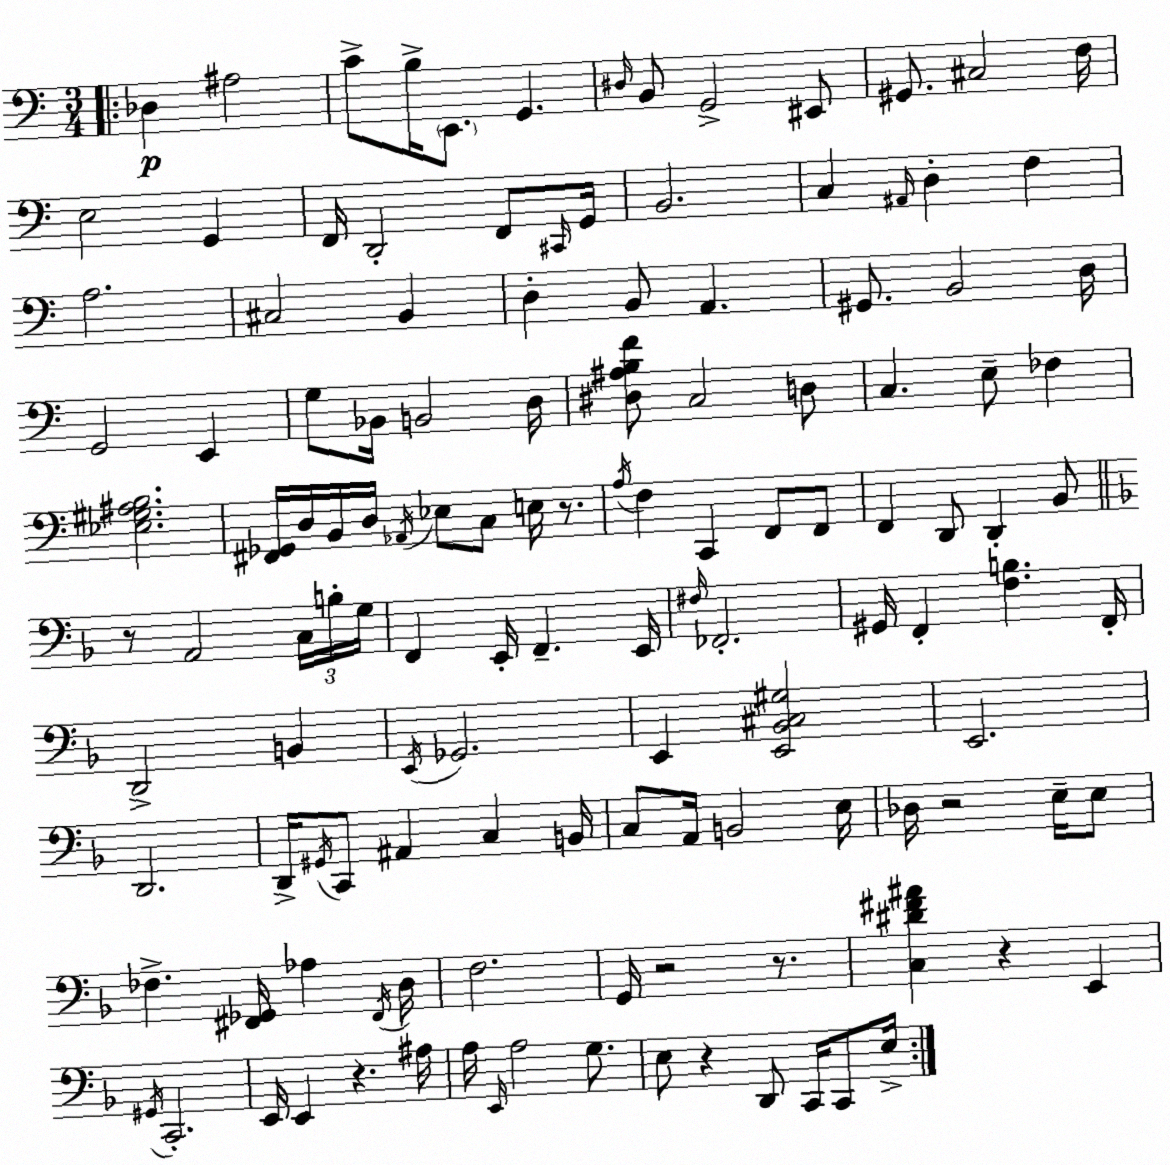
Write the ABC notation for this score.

X:1
T:
M:3/4
L:1/8
K:C clef=bass
|: !p!_D,2 ^A,4 | !accent!C !accent!B,/2 E,,3/2 G,,3 | {^D,/2} B,, !accent!G,,4 ^E,, | ^G,,3/2 ^C,4 F,/2 |
E,4 G,,2 | F,,/2 .D,,4 F,, {^C,,/2} G,,/2 | B,,6 | C,2 {^A,,/2} .D,2 F,2 |
A,6 | ^C,4 B,,2 | .D,2 B,, A,,3 | ^G,,3/2 B,,4 D,/2 |
G,,4 E,,2 | G, _B,,/2 =B,,4 D,/2 | [^D,^A,B,F] C,4 =D, | C,3 !tenuto!E, _F,2 |
[_E,^G,^A,B,]6 | [^F,,_G,,]/2 D,/2 B,,/2 D,/2 {/_A,,/2} _E, C, =E,/2 z3/2 | {/A,/2} F,2 C,,2 F,, F,, | F,,2 D,, .D,,2 B,, ||
K:Dm clef=bass
z A,,4 (3C,/2 .=B,/2 G,/2 | F,,2 .E,,/2 !tenuto!F,,3 E,,/2 | {^F,/2} ._F,,6 | ^G,,/2 .F,,2 [F,=B,]3 .F,,/2 |
!accent!D,,4 =B,,2 | {/E,,/2} _G,,6 | E,,2 [E,,B,,^C,^G,]4 | E,,6 |
D,,6 | !accent!D,,/2 {/^G,,/2} C,, ^A,,2 C,2 =B,,/2 | C, A,,/2 =B,,4 E,/2 | _D,/2 z4 !tenuto!E,/2 E, |
!accent!_F,3 [^F,,_G,,]/2 _A,2 {/^F,,/2} D,/2 | F,6 | G,,/2 z4 z3/2 | [C,^D^F^A]2 z2 E,,2 |
{/^G,,/2} .C,,6 | E,,/2 E,,2 z3 ^A,/2 | A,/2 {E,,/2} A,4 G,3/2 | E, z2 D,, C,,/2 C,, !accent!E,/2 :|